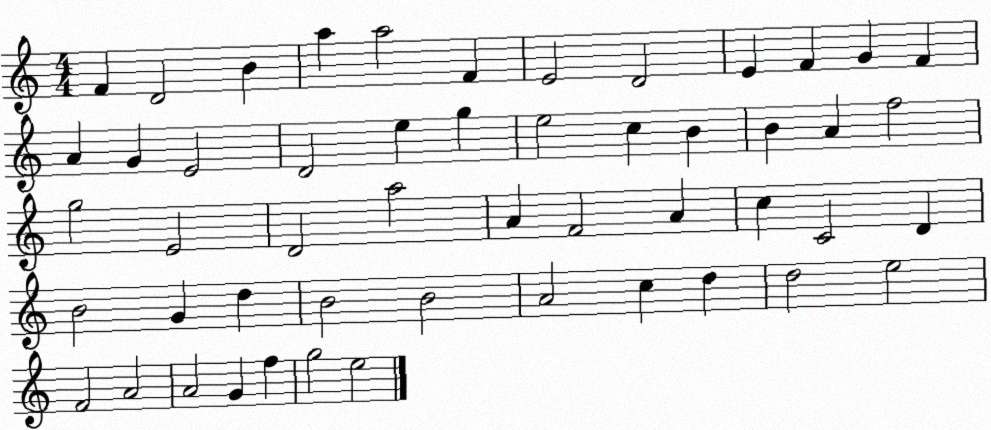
X:1
T:
M:4/4
L:1/8
K:C
F2 D4 B2 | a2 a4 F2 | E4 D4 | E2 F2 G2 F2 |
A2 G2 E4 | D4 e2 g2 | e4 c2 B2 | B2 A2 f4 |
g4 E4 | D4 a4 | A2 F4 A2 | c2 C4 D2 |
B4 G2 d2 | B4 B4 | A4 c2 d2 | d4 e4 |
F4 A4 | A4 G2 f2 | g4 e4 |]